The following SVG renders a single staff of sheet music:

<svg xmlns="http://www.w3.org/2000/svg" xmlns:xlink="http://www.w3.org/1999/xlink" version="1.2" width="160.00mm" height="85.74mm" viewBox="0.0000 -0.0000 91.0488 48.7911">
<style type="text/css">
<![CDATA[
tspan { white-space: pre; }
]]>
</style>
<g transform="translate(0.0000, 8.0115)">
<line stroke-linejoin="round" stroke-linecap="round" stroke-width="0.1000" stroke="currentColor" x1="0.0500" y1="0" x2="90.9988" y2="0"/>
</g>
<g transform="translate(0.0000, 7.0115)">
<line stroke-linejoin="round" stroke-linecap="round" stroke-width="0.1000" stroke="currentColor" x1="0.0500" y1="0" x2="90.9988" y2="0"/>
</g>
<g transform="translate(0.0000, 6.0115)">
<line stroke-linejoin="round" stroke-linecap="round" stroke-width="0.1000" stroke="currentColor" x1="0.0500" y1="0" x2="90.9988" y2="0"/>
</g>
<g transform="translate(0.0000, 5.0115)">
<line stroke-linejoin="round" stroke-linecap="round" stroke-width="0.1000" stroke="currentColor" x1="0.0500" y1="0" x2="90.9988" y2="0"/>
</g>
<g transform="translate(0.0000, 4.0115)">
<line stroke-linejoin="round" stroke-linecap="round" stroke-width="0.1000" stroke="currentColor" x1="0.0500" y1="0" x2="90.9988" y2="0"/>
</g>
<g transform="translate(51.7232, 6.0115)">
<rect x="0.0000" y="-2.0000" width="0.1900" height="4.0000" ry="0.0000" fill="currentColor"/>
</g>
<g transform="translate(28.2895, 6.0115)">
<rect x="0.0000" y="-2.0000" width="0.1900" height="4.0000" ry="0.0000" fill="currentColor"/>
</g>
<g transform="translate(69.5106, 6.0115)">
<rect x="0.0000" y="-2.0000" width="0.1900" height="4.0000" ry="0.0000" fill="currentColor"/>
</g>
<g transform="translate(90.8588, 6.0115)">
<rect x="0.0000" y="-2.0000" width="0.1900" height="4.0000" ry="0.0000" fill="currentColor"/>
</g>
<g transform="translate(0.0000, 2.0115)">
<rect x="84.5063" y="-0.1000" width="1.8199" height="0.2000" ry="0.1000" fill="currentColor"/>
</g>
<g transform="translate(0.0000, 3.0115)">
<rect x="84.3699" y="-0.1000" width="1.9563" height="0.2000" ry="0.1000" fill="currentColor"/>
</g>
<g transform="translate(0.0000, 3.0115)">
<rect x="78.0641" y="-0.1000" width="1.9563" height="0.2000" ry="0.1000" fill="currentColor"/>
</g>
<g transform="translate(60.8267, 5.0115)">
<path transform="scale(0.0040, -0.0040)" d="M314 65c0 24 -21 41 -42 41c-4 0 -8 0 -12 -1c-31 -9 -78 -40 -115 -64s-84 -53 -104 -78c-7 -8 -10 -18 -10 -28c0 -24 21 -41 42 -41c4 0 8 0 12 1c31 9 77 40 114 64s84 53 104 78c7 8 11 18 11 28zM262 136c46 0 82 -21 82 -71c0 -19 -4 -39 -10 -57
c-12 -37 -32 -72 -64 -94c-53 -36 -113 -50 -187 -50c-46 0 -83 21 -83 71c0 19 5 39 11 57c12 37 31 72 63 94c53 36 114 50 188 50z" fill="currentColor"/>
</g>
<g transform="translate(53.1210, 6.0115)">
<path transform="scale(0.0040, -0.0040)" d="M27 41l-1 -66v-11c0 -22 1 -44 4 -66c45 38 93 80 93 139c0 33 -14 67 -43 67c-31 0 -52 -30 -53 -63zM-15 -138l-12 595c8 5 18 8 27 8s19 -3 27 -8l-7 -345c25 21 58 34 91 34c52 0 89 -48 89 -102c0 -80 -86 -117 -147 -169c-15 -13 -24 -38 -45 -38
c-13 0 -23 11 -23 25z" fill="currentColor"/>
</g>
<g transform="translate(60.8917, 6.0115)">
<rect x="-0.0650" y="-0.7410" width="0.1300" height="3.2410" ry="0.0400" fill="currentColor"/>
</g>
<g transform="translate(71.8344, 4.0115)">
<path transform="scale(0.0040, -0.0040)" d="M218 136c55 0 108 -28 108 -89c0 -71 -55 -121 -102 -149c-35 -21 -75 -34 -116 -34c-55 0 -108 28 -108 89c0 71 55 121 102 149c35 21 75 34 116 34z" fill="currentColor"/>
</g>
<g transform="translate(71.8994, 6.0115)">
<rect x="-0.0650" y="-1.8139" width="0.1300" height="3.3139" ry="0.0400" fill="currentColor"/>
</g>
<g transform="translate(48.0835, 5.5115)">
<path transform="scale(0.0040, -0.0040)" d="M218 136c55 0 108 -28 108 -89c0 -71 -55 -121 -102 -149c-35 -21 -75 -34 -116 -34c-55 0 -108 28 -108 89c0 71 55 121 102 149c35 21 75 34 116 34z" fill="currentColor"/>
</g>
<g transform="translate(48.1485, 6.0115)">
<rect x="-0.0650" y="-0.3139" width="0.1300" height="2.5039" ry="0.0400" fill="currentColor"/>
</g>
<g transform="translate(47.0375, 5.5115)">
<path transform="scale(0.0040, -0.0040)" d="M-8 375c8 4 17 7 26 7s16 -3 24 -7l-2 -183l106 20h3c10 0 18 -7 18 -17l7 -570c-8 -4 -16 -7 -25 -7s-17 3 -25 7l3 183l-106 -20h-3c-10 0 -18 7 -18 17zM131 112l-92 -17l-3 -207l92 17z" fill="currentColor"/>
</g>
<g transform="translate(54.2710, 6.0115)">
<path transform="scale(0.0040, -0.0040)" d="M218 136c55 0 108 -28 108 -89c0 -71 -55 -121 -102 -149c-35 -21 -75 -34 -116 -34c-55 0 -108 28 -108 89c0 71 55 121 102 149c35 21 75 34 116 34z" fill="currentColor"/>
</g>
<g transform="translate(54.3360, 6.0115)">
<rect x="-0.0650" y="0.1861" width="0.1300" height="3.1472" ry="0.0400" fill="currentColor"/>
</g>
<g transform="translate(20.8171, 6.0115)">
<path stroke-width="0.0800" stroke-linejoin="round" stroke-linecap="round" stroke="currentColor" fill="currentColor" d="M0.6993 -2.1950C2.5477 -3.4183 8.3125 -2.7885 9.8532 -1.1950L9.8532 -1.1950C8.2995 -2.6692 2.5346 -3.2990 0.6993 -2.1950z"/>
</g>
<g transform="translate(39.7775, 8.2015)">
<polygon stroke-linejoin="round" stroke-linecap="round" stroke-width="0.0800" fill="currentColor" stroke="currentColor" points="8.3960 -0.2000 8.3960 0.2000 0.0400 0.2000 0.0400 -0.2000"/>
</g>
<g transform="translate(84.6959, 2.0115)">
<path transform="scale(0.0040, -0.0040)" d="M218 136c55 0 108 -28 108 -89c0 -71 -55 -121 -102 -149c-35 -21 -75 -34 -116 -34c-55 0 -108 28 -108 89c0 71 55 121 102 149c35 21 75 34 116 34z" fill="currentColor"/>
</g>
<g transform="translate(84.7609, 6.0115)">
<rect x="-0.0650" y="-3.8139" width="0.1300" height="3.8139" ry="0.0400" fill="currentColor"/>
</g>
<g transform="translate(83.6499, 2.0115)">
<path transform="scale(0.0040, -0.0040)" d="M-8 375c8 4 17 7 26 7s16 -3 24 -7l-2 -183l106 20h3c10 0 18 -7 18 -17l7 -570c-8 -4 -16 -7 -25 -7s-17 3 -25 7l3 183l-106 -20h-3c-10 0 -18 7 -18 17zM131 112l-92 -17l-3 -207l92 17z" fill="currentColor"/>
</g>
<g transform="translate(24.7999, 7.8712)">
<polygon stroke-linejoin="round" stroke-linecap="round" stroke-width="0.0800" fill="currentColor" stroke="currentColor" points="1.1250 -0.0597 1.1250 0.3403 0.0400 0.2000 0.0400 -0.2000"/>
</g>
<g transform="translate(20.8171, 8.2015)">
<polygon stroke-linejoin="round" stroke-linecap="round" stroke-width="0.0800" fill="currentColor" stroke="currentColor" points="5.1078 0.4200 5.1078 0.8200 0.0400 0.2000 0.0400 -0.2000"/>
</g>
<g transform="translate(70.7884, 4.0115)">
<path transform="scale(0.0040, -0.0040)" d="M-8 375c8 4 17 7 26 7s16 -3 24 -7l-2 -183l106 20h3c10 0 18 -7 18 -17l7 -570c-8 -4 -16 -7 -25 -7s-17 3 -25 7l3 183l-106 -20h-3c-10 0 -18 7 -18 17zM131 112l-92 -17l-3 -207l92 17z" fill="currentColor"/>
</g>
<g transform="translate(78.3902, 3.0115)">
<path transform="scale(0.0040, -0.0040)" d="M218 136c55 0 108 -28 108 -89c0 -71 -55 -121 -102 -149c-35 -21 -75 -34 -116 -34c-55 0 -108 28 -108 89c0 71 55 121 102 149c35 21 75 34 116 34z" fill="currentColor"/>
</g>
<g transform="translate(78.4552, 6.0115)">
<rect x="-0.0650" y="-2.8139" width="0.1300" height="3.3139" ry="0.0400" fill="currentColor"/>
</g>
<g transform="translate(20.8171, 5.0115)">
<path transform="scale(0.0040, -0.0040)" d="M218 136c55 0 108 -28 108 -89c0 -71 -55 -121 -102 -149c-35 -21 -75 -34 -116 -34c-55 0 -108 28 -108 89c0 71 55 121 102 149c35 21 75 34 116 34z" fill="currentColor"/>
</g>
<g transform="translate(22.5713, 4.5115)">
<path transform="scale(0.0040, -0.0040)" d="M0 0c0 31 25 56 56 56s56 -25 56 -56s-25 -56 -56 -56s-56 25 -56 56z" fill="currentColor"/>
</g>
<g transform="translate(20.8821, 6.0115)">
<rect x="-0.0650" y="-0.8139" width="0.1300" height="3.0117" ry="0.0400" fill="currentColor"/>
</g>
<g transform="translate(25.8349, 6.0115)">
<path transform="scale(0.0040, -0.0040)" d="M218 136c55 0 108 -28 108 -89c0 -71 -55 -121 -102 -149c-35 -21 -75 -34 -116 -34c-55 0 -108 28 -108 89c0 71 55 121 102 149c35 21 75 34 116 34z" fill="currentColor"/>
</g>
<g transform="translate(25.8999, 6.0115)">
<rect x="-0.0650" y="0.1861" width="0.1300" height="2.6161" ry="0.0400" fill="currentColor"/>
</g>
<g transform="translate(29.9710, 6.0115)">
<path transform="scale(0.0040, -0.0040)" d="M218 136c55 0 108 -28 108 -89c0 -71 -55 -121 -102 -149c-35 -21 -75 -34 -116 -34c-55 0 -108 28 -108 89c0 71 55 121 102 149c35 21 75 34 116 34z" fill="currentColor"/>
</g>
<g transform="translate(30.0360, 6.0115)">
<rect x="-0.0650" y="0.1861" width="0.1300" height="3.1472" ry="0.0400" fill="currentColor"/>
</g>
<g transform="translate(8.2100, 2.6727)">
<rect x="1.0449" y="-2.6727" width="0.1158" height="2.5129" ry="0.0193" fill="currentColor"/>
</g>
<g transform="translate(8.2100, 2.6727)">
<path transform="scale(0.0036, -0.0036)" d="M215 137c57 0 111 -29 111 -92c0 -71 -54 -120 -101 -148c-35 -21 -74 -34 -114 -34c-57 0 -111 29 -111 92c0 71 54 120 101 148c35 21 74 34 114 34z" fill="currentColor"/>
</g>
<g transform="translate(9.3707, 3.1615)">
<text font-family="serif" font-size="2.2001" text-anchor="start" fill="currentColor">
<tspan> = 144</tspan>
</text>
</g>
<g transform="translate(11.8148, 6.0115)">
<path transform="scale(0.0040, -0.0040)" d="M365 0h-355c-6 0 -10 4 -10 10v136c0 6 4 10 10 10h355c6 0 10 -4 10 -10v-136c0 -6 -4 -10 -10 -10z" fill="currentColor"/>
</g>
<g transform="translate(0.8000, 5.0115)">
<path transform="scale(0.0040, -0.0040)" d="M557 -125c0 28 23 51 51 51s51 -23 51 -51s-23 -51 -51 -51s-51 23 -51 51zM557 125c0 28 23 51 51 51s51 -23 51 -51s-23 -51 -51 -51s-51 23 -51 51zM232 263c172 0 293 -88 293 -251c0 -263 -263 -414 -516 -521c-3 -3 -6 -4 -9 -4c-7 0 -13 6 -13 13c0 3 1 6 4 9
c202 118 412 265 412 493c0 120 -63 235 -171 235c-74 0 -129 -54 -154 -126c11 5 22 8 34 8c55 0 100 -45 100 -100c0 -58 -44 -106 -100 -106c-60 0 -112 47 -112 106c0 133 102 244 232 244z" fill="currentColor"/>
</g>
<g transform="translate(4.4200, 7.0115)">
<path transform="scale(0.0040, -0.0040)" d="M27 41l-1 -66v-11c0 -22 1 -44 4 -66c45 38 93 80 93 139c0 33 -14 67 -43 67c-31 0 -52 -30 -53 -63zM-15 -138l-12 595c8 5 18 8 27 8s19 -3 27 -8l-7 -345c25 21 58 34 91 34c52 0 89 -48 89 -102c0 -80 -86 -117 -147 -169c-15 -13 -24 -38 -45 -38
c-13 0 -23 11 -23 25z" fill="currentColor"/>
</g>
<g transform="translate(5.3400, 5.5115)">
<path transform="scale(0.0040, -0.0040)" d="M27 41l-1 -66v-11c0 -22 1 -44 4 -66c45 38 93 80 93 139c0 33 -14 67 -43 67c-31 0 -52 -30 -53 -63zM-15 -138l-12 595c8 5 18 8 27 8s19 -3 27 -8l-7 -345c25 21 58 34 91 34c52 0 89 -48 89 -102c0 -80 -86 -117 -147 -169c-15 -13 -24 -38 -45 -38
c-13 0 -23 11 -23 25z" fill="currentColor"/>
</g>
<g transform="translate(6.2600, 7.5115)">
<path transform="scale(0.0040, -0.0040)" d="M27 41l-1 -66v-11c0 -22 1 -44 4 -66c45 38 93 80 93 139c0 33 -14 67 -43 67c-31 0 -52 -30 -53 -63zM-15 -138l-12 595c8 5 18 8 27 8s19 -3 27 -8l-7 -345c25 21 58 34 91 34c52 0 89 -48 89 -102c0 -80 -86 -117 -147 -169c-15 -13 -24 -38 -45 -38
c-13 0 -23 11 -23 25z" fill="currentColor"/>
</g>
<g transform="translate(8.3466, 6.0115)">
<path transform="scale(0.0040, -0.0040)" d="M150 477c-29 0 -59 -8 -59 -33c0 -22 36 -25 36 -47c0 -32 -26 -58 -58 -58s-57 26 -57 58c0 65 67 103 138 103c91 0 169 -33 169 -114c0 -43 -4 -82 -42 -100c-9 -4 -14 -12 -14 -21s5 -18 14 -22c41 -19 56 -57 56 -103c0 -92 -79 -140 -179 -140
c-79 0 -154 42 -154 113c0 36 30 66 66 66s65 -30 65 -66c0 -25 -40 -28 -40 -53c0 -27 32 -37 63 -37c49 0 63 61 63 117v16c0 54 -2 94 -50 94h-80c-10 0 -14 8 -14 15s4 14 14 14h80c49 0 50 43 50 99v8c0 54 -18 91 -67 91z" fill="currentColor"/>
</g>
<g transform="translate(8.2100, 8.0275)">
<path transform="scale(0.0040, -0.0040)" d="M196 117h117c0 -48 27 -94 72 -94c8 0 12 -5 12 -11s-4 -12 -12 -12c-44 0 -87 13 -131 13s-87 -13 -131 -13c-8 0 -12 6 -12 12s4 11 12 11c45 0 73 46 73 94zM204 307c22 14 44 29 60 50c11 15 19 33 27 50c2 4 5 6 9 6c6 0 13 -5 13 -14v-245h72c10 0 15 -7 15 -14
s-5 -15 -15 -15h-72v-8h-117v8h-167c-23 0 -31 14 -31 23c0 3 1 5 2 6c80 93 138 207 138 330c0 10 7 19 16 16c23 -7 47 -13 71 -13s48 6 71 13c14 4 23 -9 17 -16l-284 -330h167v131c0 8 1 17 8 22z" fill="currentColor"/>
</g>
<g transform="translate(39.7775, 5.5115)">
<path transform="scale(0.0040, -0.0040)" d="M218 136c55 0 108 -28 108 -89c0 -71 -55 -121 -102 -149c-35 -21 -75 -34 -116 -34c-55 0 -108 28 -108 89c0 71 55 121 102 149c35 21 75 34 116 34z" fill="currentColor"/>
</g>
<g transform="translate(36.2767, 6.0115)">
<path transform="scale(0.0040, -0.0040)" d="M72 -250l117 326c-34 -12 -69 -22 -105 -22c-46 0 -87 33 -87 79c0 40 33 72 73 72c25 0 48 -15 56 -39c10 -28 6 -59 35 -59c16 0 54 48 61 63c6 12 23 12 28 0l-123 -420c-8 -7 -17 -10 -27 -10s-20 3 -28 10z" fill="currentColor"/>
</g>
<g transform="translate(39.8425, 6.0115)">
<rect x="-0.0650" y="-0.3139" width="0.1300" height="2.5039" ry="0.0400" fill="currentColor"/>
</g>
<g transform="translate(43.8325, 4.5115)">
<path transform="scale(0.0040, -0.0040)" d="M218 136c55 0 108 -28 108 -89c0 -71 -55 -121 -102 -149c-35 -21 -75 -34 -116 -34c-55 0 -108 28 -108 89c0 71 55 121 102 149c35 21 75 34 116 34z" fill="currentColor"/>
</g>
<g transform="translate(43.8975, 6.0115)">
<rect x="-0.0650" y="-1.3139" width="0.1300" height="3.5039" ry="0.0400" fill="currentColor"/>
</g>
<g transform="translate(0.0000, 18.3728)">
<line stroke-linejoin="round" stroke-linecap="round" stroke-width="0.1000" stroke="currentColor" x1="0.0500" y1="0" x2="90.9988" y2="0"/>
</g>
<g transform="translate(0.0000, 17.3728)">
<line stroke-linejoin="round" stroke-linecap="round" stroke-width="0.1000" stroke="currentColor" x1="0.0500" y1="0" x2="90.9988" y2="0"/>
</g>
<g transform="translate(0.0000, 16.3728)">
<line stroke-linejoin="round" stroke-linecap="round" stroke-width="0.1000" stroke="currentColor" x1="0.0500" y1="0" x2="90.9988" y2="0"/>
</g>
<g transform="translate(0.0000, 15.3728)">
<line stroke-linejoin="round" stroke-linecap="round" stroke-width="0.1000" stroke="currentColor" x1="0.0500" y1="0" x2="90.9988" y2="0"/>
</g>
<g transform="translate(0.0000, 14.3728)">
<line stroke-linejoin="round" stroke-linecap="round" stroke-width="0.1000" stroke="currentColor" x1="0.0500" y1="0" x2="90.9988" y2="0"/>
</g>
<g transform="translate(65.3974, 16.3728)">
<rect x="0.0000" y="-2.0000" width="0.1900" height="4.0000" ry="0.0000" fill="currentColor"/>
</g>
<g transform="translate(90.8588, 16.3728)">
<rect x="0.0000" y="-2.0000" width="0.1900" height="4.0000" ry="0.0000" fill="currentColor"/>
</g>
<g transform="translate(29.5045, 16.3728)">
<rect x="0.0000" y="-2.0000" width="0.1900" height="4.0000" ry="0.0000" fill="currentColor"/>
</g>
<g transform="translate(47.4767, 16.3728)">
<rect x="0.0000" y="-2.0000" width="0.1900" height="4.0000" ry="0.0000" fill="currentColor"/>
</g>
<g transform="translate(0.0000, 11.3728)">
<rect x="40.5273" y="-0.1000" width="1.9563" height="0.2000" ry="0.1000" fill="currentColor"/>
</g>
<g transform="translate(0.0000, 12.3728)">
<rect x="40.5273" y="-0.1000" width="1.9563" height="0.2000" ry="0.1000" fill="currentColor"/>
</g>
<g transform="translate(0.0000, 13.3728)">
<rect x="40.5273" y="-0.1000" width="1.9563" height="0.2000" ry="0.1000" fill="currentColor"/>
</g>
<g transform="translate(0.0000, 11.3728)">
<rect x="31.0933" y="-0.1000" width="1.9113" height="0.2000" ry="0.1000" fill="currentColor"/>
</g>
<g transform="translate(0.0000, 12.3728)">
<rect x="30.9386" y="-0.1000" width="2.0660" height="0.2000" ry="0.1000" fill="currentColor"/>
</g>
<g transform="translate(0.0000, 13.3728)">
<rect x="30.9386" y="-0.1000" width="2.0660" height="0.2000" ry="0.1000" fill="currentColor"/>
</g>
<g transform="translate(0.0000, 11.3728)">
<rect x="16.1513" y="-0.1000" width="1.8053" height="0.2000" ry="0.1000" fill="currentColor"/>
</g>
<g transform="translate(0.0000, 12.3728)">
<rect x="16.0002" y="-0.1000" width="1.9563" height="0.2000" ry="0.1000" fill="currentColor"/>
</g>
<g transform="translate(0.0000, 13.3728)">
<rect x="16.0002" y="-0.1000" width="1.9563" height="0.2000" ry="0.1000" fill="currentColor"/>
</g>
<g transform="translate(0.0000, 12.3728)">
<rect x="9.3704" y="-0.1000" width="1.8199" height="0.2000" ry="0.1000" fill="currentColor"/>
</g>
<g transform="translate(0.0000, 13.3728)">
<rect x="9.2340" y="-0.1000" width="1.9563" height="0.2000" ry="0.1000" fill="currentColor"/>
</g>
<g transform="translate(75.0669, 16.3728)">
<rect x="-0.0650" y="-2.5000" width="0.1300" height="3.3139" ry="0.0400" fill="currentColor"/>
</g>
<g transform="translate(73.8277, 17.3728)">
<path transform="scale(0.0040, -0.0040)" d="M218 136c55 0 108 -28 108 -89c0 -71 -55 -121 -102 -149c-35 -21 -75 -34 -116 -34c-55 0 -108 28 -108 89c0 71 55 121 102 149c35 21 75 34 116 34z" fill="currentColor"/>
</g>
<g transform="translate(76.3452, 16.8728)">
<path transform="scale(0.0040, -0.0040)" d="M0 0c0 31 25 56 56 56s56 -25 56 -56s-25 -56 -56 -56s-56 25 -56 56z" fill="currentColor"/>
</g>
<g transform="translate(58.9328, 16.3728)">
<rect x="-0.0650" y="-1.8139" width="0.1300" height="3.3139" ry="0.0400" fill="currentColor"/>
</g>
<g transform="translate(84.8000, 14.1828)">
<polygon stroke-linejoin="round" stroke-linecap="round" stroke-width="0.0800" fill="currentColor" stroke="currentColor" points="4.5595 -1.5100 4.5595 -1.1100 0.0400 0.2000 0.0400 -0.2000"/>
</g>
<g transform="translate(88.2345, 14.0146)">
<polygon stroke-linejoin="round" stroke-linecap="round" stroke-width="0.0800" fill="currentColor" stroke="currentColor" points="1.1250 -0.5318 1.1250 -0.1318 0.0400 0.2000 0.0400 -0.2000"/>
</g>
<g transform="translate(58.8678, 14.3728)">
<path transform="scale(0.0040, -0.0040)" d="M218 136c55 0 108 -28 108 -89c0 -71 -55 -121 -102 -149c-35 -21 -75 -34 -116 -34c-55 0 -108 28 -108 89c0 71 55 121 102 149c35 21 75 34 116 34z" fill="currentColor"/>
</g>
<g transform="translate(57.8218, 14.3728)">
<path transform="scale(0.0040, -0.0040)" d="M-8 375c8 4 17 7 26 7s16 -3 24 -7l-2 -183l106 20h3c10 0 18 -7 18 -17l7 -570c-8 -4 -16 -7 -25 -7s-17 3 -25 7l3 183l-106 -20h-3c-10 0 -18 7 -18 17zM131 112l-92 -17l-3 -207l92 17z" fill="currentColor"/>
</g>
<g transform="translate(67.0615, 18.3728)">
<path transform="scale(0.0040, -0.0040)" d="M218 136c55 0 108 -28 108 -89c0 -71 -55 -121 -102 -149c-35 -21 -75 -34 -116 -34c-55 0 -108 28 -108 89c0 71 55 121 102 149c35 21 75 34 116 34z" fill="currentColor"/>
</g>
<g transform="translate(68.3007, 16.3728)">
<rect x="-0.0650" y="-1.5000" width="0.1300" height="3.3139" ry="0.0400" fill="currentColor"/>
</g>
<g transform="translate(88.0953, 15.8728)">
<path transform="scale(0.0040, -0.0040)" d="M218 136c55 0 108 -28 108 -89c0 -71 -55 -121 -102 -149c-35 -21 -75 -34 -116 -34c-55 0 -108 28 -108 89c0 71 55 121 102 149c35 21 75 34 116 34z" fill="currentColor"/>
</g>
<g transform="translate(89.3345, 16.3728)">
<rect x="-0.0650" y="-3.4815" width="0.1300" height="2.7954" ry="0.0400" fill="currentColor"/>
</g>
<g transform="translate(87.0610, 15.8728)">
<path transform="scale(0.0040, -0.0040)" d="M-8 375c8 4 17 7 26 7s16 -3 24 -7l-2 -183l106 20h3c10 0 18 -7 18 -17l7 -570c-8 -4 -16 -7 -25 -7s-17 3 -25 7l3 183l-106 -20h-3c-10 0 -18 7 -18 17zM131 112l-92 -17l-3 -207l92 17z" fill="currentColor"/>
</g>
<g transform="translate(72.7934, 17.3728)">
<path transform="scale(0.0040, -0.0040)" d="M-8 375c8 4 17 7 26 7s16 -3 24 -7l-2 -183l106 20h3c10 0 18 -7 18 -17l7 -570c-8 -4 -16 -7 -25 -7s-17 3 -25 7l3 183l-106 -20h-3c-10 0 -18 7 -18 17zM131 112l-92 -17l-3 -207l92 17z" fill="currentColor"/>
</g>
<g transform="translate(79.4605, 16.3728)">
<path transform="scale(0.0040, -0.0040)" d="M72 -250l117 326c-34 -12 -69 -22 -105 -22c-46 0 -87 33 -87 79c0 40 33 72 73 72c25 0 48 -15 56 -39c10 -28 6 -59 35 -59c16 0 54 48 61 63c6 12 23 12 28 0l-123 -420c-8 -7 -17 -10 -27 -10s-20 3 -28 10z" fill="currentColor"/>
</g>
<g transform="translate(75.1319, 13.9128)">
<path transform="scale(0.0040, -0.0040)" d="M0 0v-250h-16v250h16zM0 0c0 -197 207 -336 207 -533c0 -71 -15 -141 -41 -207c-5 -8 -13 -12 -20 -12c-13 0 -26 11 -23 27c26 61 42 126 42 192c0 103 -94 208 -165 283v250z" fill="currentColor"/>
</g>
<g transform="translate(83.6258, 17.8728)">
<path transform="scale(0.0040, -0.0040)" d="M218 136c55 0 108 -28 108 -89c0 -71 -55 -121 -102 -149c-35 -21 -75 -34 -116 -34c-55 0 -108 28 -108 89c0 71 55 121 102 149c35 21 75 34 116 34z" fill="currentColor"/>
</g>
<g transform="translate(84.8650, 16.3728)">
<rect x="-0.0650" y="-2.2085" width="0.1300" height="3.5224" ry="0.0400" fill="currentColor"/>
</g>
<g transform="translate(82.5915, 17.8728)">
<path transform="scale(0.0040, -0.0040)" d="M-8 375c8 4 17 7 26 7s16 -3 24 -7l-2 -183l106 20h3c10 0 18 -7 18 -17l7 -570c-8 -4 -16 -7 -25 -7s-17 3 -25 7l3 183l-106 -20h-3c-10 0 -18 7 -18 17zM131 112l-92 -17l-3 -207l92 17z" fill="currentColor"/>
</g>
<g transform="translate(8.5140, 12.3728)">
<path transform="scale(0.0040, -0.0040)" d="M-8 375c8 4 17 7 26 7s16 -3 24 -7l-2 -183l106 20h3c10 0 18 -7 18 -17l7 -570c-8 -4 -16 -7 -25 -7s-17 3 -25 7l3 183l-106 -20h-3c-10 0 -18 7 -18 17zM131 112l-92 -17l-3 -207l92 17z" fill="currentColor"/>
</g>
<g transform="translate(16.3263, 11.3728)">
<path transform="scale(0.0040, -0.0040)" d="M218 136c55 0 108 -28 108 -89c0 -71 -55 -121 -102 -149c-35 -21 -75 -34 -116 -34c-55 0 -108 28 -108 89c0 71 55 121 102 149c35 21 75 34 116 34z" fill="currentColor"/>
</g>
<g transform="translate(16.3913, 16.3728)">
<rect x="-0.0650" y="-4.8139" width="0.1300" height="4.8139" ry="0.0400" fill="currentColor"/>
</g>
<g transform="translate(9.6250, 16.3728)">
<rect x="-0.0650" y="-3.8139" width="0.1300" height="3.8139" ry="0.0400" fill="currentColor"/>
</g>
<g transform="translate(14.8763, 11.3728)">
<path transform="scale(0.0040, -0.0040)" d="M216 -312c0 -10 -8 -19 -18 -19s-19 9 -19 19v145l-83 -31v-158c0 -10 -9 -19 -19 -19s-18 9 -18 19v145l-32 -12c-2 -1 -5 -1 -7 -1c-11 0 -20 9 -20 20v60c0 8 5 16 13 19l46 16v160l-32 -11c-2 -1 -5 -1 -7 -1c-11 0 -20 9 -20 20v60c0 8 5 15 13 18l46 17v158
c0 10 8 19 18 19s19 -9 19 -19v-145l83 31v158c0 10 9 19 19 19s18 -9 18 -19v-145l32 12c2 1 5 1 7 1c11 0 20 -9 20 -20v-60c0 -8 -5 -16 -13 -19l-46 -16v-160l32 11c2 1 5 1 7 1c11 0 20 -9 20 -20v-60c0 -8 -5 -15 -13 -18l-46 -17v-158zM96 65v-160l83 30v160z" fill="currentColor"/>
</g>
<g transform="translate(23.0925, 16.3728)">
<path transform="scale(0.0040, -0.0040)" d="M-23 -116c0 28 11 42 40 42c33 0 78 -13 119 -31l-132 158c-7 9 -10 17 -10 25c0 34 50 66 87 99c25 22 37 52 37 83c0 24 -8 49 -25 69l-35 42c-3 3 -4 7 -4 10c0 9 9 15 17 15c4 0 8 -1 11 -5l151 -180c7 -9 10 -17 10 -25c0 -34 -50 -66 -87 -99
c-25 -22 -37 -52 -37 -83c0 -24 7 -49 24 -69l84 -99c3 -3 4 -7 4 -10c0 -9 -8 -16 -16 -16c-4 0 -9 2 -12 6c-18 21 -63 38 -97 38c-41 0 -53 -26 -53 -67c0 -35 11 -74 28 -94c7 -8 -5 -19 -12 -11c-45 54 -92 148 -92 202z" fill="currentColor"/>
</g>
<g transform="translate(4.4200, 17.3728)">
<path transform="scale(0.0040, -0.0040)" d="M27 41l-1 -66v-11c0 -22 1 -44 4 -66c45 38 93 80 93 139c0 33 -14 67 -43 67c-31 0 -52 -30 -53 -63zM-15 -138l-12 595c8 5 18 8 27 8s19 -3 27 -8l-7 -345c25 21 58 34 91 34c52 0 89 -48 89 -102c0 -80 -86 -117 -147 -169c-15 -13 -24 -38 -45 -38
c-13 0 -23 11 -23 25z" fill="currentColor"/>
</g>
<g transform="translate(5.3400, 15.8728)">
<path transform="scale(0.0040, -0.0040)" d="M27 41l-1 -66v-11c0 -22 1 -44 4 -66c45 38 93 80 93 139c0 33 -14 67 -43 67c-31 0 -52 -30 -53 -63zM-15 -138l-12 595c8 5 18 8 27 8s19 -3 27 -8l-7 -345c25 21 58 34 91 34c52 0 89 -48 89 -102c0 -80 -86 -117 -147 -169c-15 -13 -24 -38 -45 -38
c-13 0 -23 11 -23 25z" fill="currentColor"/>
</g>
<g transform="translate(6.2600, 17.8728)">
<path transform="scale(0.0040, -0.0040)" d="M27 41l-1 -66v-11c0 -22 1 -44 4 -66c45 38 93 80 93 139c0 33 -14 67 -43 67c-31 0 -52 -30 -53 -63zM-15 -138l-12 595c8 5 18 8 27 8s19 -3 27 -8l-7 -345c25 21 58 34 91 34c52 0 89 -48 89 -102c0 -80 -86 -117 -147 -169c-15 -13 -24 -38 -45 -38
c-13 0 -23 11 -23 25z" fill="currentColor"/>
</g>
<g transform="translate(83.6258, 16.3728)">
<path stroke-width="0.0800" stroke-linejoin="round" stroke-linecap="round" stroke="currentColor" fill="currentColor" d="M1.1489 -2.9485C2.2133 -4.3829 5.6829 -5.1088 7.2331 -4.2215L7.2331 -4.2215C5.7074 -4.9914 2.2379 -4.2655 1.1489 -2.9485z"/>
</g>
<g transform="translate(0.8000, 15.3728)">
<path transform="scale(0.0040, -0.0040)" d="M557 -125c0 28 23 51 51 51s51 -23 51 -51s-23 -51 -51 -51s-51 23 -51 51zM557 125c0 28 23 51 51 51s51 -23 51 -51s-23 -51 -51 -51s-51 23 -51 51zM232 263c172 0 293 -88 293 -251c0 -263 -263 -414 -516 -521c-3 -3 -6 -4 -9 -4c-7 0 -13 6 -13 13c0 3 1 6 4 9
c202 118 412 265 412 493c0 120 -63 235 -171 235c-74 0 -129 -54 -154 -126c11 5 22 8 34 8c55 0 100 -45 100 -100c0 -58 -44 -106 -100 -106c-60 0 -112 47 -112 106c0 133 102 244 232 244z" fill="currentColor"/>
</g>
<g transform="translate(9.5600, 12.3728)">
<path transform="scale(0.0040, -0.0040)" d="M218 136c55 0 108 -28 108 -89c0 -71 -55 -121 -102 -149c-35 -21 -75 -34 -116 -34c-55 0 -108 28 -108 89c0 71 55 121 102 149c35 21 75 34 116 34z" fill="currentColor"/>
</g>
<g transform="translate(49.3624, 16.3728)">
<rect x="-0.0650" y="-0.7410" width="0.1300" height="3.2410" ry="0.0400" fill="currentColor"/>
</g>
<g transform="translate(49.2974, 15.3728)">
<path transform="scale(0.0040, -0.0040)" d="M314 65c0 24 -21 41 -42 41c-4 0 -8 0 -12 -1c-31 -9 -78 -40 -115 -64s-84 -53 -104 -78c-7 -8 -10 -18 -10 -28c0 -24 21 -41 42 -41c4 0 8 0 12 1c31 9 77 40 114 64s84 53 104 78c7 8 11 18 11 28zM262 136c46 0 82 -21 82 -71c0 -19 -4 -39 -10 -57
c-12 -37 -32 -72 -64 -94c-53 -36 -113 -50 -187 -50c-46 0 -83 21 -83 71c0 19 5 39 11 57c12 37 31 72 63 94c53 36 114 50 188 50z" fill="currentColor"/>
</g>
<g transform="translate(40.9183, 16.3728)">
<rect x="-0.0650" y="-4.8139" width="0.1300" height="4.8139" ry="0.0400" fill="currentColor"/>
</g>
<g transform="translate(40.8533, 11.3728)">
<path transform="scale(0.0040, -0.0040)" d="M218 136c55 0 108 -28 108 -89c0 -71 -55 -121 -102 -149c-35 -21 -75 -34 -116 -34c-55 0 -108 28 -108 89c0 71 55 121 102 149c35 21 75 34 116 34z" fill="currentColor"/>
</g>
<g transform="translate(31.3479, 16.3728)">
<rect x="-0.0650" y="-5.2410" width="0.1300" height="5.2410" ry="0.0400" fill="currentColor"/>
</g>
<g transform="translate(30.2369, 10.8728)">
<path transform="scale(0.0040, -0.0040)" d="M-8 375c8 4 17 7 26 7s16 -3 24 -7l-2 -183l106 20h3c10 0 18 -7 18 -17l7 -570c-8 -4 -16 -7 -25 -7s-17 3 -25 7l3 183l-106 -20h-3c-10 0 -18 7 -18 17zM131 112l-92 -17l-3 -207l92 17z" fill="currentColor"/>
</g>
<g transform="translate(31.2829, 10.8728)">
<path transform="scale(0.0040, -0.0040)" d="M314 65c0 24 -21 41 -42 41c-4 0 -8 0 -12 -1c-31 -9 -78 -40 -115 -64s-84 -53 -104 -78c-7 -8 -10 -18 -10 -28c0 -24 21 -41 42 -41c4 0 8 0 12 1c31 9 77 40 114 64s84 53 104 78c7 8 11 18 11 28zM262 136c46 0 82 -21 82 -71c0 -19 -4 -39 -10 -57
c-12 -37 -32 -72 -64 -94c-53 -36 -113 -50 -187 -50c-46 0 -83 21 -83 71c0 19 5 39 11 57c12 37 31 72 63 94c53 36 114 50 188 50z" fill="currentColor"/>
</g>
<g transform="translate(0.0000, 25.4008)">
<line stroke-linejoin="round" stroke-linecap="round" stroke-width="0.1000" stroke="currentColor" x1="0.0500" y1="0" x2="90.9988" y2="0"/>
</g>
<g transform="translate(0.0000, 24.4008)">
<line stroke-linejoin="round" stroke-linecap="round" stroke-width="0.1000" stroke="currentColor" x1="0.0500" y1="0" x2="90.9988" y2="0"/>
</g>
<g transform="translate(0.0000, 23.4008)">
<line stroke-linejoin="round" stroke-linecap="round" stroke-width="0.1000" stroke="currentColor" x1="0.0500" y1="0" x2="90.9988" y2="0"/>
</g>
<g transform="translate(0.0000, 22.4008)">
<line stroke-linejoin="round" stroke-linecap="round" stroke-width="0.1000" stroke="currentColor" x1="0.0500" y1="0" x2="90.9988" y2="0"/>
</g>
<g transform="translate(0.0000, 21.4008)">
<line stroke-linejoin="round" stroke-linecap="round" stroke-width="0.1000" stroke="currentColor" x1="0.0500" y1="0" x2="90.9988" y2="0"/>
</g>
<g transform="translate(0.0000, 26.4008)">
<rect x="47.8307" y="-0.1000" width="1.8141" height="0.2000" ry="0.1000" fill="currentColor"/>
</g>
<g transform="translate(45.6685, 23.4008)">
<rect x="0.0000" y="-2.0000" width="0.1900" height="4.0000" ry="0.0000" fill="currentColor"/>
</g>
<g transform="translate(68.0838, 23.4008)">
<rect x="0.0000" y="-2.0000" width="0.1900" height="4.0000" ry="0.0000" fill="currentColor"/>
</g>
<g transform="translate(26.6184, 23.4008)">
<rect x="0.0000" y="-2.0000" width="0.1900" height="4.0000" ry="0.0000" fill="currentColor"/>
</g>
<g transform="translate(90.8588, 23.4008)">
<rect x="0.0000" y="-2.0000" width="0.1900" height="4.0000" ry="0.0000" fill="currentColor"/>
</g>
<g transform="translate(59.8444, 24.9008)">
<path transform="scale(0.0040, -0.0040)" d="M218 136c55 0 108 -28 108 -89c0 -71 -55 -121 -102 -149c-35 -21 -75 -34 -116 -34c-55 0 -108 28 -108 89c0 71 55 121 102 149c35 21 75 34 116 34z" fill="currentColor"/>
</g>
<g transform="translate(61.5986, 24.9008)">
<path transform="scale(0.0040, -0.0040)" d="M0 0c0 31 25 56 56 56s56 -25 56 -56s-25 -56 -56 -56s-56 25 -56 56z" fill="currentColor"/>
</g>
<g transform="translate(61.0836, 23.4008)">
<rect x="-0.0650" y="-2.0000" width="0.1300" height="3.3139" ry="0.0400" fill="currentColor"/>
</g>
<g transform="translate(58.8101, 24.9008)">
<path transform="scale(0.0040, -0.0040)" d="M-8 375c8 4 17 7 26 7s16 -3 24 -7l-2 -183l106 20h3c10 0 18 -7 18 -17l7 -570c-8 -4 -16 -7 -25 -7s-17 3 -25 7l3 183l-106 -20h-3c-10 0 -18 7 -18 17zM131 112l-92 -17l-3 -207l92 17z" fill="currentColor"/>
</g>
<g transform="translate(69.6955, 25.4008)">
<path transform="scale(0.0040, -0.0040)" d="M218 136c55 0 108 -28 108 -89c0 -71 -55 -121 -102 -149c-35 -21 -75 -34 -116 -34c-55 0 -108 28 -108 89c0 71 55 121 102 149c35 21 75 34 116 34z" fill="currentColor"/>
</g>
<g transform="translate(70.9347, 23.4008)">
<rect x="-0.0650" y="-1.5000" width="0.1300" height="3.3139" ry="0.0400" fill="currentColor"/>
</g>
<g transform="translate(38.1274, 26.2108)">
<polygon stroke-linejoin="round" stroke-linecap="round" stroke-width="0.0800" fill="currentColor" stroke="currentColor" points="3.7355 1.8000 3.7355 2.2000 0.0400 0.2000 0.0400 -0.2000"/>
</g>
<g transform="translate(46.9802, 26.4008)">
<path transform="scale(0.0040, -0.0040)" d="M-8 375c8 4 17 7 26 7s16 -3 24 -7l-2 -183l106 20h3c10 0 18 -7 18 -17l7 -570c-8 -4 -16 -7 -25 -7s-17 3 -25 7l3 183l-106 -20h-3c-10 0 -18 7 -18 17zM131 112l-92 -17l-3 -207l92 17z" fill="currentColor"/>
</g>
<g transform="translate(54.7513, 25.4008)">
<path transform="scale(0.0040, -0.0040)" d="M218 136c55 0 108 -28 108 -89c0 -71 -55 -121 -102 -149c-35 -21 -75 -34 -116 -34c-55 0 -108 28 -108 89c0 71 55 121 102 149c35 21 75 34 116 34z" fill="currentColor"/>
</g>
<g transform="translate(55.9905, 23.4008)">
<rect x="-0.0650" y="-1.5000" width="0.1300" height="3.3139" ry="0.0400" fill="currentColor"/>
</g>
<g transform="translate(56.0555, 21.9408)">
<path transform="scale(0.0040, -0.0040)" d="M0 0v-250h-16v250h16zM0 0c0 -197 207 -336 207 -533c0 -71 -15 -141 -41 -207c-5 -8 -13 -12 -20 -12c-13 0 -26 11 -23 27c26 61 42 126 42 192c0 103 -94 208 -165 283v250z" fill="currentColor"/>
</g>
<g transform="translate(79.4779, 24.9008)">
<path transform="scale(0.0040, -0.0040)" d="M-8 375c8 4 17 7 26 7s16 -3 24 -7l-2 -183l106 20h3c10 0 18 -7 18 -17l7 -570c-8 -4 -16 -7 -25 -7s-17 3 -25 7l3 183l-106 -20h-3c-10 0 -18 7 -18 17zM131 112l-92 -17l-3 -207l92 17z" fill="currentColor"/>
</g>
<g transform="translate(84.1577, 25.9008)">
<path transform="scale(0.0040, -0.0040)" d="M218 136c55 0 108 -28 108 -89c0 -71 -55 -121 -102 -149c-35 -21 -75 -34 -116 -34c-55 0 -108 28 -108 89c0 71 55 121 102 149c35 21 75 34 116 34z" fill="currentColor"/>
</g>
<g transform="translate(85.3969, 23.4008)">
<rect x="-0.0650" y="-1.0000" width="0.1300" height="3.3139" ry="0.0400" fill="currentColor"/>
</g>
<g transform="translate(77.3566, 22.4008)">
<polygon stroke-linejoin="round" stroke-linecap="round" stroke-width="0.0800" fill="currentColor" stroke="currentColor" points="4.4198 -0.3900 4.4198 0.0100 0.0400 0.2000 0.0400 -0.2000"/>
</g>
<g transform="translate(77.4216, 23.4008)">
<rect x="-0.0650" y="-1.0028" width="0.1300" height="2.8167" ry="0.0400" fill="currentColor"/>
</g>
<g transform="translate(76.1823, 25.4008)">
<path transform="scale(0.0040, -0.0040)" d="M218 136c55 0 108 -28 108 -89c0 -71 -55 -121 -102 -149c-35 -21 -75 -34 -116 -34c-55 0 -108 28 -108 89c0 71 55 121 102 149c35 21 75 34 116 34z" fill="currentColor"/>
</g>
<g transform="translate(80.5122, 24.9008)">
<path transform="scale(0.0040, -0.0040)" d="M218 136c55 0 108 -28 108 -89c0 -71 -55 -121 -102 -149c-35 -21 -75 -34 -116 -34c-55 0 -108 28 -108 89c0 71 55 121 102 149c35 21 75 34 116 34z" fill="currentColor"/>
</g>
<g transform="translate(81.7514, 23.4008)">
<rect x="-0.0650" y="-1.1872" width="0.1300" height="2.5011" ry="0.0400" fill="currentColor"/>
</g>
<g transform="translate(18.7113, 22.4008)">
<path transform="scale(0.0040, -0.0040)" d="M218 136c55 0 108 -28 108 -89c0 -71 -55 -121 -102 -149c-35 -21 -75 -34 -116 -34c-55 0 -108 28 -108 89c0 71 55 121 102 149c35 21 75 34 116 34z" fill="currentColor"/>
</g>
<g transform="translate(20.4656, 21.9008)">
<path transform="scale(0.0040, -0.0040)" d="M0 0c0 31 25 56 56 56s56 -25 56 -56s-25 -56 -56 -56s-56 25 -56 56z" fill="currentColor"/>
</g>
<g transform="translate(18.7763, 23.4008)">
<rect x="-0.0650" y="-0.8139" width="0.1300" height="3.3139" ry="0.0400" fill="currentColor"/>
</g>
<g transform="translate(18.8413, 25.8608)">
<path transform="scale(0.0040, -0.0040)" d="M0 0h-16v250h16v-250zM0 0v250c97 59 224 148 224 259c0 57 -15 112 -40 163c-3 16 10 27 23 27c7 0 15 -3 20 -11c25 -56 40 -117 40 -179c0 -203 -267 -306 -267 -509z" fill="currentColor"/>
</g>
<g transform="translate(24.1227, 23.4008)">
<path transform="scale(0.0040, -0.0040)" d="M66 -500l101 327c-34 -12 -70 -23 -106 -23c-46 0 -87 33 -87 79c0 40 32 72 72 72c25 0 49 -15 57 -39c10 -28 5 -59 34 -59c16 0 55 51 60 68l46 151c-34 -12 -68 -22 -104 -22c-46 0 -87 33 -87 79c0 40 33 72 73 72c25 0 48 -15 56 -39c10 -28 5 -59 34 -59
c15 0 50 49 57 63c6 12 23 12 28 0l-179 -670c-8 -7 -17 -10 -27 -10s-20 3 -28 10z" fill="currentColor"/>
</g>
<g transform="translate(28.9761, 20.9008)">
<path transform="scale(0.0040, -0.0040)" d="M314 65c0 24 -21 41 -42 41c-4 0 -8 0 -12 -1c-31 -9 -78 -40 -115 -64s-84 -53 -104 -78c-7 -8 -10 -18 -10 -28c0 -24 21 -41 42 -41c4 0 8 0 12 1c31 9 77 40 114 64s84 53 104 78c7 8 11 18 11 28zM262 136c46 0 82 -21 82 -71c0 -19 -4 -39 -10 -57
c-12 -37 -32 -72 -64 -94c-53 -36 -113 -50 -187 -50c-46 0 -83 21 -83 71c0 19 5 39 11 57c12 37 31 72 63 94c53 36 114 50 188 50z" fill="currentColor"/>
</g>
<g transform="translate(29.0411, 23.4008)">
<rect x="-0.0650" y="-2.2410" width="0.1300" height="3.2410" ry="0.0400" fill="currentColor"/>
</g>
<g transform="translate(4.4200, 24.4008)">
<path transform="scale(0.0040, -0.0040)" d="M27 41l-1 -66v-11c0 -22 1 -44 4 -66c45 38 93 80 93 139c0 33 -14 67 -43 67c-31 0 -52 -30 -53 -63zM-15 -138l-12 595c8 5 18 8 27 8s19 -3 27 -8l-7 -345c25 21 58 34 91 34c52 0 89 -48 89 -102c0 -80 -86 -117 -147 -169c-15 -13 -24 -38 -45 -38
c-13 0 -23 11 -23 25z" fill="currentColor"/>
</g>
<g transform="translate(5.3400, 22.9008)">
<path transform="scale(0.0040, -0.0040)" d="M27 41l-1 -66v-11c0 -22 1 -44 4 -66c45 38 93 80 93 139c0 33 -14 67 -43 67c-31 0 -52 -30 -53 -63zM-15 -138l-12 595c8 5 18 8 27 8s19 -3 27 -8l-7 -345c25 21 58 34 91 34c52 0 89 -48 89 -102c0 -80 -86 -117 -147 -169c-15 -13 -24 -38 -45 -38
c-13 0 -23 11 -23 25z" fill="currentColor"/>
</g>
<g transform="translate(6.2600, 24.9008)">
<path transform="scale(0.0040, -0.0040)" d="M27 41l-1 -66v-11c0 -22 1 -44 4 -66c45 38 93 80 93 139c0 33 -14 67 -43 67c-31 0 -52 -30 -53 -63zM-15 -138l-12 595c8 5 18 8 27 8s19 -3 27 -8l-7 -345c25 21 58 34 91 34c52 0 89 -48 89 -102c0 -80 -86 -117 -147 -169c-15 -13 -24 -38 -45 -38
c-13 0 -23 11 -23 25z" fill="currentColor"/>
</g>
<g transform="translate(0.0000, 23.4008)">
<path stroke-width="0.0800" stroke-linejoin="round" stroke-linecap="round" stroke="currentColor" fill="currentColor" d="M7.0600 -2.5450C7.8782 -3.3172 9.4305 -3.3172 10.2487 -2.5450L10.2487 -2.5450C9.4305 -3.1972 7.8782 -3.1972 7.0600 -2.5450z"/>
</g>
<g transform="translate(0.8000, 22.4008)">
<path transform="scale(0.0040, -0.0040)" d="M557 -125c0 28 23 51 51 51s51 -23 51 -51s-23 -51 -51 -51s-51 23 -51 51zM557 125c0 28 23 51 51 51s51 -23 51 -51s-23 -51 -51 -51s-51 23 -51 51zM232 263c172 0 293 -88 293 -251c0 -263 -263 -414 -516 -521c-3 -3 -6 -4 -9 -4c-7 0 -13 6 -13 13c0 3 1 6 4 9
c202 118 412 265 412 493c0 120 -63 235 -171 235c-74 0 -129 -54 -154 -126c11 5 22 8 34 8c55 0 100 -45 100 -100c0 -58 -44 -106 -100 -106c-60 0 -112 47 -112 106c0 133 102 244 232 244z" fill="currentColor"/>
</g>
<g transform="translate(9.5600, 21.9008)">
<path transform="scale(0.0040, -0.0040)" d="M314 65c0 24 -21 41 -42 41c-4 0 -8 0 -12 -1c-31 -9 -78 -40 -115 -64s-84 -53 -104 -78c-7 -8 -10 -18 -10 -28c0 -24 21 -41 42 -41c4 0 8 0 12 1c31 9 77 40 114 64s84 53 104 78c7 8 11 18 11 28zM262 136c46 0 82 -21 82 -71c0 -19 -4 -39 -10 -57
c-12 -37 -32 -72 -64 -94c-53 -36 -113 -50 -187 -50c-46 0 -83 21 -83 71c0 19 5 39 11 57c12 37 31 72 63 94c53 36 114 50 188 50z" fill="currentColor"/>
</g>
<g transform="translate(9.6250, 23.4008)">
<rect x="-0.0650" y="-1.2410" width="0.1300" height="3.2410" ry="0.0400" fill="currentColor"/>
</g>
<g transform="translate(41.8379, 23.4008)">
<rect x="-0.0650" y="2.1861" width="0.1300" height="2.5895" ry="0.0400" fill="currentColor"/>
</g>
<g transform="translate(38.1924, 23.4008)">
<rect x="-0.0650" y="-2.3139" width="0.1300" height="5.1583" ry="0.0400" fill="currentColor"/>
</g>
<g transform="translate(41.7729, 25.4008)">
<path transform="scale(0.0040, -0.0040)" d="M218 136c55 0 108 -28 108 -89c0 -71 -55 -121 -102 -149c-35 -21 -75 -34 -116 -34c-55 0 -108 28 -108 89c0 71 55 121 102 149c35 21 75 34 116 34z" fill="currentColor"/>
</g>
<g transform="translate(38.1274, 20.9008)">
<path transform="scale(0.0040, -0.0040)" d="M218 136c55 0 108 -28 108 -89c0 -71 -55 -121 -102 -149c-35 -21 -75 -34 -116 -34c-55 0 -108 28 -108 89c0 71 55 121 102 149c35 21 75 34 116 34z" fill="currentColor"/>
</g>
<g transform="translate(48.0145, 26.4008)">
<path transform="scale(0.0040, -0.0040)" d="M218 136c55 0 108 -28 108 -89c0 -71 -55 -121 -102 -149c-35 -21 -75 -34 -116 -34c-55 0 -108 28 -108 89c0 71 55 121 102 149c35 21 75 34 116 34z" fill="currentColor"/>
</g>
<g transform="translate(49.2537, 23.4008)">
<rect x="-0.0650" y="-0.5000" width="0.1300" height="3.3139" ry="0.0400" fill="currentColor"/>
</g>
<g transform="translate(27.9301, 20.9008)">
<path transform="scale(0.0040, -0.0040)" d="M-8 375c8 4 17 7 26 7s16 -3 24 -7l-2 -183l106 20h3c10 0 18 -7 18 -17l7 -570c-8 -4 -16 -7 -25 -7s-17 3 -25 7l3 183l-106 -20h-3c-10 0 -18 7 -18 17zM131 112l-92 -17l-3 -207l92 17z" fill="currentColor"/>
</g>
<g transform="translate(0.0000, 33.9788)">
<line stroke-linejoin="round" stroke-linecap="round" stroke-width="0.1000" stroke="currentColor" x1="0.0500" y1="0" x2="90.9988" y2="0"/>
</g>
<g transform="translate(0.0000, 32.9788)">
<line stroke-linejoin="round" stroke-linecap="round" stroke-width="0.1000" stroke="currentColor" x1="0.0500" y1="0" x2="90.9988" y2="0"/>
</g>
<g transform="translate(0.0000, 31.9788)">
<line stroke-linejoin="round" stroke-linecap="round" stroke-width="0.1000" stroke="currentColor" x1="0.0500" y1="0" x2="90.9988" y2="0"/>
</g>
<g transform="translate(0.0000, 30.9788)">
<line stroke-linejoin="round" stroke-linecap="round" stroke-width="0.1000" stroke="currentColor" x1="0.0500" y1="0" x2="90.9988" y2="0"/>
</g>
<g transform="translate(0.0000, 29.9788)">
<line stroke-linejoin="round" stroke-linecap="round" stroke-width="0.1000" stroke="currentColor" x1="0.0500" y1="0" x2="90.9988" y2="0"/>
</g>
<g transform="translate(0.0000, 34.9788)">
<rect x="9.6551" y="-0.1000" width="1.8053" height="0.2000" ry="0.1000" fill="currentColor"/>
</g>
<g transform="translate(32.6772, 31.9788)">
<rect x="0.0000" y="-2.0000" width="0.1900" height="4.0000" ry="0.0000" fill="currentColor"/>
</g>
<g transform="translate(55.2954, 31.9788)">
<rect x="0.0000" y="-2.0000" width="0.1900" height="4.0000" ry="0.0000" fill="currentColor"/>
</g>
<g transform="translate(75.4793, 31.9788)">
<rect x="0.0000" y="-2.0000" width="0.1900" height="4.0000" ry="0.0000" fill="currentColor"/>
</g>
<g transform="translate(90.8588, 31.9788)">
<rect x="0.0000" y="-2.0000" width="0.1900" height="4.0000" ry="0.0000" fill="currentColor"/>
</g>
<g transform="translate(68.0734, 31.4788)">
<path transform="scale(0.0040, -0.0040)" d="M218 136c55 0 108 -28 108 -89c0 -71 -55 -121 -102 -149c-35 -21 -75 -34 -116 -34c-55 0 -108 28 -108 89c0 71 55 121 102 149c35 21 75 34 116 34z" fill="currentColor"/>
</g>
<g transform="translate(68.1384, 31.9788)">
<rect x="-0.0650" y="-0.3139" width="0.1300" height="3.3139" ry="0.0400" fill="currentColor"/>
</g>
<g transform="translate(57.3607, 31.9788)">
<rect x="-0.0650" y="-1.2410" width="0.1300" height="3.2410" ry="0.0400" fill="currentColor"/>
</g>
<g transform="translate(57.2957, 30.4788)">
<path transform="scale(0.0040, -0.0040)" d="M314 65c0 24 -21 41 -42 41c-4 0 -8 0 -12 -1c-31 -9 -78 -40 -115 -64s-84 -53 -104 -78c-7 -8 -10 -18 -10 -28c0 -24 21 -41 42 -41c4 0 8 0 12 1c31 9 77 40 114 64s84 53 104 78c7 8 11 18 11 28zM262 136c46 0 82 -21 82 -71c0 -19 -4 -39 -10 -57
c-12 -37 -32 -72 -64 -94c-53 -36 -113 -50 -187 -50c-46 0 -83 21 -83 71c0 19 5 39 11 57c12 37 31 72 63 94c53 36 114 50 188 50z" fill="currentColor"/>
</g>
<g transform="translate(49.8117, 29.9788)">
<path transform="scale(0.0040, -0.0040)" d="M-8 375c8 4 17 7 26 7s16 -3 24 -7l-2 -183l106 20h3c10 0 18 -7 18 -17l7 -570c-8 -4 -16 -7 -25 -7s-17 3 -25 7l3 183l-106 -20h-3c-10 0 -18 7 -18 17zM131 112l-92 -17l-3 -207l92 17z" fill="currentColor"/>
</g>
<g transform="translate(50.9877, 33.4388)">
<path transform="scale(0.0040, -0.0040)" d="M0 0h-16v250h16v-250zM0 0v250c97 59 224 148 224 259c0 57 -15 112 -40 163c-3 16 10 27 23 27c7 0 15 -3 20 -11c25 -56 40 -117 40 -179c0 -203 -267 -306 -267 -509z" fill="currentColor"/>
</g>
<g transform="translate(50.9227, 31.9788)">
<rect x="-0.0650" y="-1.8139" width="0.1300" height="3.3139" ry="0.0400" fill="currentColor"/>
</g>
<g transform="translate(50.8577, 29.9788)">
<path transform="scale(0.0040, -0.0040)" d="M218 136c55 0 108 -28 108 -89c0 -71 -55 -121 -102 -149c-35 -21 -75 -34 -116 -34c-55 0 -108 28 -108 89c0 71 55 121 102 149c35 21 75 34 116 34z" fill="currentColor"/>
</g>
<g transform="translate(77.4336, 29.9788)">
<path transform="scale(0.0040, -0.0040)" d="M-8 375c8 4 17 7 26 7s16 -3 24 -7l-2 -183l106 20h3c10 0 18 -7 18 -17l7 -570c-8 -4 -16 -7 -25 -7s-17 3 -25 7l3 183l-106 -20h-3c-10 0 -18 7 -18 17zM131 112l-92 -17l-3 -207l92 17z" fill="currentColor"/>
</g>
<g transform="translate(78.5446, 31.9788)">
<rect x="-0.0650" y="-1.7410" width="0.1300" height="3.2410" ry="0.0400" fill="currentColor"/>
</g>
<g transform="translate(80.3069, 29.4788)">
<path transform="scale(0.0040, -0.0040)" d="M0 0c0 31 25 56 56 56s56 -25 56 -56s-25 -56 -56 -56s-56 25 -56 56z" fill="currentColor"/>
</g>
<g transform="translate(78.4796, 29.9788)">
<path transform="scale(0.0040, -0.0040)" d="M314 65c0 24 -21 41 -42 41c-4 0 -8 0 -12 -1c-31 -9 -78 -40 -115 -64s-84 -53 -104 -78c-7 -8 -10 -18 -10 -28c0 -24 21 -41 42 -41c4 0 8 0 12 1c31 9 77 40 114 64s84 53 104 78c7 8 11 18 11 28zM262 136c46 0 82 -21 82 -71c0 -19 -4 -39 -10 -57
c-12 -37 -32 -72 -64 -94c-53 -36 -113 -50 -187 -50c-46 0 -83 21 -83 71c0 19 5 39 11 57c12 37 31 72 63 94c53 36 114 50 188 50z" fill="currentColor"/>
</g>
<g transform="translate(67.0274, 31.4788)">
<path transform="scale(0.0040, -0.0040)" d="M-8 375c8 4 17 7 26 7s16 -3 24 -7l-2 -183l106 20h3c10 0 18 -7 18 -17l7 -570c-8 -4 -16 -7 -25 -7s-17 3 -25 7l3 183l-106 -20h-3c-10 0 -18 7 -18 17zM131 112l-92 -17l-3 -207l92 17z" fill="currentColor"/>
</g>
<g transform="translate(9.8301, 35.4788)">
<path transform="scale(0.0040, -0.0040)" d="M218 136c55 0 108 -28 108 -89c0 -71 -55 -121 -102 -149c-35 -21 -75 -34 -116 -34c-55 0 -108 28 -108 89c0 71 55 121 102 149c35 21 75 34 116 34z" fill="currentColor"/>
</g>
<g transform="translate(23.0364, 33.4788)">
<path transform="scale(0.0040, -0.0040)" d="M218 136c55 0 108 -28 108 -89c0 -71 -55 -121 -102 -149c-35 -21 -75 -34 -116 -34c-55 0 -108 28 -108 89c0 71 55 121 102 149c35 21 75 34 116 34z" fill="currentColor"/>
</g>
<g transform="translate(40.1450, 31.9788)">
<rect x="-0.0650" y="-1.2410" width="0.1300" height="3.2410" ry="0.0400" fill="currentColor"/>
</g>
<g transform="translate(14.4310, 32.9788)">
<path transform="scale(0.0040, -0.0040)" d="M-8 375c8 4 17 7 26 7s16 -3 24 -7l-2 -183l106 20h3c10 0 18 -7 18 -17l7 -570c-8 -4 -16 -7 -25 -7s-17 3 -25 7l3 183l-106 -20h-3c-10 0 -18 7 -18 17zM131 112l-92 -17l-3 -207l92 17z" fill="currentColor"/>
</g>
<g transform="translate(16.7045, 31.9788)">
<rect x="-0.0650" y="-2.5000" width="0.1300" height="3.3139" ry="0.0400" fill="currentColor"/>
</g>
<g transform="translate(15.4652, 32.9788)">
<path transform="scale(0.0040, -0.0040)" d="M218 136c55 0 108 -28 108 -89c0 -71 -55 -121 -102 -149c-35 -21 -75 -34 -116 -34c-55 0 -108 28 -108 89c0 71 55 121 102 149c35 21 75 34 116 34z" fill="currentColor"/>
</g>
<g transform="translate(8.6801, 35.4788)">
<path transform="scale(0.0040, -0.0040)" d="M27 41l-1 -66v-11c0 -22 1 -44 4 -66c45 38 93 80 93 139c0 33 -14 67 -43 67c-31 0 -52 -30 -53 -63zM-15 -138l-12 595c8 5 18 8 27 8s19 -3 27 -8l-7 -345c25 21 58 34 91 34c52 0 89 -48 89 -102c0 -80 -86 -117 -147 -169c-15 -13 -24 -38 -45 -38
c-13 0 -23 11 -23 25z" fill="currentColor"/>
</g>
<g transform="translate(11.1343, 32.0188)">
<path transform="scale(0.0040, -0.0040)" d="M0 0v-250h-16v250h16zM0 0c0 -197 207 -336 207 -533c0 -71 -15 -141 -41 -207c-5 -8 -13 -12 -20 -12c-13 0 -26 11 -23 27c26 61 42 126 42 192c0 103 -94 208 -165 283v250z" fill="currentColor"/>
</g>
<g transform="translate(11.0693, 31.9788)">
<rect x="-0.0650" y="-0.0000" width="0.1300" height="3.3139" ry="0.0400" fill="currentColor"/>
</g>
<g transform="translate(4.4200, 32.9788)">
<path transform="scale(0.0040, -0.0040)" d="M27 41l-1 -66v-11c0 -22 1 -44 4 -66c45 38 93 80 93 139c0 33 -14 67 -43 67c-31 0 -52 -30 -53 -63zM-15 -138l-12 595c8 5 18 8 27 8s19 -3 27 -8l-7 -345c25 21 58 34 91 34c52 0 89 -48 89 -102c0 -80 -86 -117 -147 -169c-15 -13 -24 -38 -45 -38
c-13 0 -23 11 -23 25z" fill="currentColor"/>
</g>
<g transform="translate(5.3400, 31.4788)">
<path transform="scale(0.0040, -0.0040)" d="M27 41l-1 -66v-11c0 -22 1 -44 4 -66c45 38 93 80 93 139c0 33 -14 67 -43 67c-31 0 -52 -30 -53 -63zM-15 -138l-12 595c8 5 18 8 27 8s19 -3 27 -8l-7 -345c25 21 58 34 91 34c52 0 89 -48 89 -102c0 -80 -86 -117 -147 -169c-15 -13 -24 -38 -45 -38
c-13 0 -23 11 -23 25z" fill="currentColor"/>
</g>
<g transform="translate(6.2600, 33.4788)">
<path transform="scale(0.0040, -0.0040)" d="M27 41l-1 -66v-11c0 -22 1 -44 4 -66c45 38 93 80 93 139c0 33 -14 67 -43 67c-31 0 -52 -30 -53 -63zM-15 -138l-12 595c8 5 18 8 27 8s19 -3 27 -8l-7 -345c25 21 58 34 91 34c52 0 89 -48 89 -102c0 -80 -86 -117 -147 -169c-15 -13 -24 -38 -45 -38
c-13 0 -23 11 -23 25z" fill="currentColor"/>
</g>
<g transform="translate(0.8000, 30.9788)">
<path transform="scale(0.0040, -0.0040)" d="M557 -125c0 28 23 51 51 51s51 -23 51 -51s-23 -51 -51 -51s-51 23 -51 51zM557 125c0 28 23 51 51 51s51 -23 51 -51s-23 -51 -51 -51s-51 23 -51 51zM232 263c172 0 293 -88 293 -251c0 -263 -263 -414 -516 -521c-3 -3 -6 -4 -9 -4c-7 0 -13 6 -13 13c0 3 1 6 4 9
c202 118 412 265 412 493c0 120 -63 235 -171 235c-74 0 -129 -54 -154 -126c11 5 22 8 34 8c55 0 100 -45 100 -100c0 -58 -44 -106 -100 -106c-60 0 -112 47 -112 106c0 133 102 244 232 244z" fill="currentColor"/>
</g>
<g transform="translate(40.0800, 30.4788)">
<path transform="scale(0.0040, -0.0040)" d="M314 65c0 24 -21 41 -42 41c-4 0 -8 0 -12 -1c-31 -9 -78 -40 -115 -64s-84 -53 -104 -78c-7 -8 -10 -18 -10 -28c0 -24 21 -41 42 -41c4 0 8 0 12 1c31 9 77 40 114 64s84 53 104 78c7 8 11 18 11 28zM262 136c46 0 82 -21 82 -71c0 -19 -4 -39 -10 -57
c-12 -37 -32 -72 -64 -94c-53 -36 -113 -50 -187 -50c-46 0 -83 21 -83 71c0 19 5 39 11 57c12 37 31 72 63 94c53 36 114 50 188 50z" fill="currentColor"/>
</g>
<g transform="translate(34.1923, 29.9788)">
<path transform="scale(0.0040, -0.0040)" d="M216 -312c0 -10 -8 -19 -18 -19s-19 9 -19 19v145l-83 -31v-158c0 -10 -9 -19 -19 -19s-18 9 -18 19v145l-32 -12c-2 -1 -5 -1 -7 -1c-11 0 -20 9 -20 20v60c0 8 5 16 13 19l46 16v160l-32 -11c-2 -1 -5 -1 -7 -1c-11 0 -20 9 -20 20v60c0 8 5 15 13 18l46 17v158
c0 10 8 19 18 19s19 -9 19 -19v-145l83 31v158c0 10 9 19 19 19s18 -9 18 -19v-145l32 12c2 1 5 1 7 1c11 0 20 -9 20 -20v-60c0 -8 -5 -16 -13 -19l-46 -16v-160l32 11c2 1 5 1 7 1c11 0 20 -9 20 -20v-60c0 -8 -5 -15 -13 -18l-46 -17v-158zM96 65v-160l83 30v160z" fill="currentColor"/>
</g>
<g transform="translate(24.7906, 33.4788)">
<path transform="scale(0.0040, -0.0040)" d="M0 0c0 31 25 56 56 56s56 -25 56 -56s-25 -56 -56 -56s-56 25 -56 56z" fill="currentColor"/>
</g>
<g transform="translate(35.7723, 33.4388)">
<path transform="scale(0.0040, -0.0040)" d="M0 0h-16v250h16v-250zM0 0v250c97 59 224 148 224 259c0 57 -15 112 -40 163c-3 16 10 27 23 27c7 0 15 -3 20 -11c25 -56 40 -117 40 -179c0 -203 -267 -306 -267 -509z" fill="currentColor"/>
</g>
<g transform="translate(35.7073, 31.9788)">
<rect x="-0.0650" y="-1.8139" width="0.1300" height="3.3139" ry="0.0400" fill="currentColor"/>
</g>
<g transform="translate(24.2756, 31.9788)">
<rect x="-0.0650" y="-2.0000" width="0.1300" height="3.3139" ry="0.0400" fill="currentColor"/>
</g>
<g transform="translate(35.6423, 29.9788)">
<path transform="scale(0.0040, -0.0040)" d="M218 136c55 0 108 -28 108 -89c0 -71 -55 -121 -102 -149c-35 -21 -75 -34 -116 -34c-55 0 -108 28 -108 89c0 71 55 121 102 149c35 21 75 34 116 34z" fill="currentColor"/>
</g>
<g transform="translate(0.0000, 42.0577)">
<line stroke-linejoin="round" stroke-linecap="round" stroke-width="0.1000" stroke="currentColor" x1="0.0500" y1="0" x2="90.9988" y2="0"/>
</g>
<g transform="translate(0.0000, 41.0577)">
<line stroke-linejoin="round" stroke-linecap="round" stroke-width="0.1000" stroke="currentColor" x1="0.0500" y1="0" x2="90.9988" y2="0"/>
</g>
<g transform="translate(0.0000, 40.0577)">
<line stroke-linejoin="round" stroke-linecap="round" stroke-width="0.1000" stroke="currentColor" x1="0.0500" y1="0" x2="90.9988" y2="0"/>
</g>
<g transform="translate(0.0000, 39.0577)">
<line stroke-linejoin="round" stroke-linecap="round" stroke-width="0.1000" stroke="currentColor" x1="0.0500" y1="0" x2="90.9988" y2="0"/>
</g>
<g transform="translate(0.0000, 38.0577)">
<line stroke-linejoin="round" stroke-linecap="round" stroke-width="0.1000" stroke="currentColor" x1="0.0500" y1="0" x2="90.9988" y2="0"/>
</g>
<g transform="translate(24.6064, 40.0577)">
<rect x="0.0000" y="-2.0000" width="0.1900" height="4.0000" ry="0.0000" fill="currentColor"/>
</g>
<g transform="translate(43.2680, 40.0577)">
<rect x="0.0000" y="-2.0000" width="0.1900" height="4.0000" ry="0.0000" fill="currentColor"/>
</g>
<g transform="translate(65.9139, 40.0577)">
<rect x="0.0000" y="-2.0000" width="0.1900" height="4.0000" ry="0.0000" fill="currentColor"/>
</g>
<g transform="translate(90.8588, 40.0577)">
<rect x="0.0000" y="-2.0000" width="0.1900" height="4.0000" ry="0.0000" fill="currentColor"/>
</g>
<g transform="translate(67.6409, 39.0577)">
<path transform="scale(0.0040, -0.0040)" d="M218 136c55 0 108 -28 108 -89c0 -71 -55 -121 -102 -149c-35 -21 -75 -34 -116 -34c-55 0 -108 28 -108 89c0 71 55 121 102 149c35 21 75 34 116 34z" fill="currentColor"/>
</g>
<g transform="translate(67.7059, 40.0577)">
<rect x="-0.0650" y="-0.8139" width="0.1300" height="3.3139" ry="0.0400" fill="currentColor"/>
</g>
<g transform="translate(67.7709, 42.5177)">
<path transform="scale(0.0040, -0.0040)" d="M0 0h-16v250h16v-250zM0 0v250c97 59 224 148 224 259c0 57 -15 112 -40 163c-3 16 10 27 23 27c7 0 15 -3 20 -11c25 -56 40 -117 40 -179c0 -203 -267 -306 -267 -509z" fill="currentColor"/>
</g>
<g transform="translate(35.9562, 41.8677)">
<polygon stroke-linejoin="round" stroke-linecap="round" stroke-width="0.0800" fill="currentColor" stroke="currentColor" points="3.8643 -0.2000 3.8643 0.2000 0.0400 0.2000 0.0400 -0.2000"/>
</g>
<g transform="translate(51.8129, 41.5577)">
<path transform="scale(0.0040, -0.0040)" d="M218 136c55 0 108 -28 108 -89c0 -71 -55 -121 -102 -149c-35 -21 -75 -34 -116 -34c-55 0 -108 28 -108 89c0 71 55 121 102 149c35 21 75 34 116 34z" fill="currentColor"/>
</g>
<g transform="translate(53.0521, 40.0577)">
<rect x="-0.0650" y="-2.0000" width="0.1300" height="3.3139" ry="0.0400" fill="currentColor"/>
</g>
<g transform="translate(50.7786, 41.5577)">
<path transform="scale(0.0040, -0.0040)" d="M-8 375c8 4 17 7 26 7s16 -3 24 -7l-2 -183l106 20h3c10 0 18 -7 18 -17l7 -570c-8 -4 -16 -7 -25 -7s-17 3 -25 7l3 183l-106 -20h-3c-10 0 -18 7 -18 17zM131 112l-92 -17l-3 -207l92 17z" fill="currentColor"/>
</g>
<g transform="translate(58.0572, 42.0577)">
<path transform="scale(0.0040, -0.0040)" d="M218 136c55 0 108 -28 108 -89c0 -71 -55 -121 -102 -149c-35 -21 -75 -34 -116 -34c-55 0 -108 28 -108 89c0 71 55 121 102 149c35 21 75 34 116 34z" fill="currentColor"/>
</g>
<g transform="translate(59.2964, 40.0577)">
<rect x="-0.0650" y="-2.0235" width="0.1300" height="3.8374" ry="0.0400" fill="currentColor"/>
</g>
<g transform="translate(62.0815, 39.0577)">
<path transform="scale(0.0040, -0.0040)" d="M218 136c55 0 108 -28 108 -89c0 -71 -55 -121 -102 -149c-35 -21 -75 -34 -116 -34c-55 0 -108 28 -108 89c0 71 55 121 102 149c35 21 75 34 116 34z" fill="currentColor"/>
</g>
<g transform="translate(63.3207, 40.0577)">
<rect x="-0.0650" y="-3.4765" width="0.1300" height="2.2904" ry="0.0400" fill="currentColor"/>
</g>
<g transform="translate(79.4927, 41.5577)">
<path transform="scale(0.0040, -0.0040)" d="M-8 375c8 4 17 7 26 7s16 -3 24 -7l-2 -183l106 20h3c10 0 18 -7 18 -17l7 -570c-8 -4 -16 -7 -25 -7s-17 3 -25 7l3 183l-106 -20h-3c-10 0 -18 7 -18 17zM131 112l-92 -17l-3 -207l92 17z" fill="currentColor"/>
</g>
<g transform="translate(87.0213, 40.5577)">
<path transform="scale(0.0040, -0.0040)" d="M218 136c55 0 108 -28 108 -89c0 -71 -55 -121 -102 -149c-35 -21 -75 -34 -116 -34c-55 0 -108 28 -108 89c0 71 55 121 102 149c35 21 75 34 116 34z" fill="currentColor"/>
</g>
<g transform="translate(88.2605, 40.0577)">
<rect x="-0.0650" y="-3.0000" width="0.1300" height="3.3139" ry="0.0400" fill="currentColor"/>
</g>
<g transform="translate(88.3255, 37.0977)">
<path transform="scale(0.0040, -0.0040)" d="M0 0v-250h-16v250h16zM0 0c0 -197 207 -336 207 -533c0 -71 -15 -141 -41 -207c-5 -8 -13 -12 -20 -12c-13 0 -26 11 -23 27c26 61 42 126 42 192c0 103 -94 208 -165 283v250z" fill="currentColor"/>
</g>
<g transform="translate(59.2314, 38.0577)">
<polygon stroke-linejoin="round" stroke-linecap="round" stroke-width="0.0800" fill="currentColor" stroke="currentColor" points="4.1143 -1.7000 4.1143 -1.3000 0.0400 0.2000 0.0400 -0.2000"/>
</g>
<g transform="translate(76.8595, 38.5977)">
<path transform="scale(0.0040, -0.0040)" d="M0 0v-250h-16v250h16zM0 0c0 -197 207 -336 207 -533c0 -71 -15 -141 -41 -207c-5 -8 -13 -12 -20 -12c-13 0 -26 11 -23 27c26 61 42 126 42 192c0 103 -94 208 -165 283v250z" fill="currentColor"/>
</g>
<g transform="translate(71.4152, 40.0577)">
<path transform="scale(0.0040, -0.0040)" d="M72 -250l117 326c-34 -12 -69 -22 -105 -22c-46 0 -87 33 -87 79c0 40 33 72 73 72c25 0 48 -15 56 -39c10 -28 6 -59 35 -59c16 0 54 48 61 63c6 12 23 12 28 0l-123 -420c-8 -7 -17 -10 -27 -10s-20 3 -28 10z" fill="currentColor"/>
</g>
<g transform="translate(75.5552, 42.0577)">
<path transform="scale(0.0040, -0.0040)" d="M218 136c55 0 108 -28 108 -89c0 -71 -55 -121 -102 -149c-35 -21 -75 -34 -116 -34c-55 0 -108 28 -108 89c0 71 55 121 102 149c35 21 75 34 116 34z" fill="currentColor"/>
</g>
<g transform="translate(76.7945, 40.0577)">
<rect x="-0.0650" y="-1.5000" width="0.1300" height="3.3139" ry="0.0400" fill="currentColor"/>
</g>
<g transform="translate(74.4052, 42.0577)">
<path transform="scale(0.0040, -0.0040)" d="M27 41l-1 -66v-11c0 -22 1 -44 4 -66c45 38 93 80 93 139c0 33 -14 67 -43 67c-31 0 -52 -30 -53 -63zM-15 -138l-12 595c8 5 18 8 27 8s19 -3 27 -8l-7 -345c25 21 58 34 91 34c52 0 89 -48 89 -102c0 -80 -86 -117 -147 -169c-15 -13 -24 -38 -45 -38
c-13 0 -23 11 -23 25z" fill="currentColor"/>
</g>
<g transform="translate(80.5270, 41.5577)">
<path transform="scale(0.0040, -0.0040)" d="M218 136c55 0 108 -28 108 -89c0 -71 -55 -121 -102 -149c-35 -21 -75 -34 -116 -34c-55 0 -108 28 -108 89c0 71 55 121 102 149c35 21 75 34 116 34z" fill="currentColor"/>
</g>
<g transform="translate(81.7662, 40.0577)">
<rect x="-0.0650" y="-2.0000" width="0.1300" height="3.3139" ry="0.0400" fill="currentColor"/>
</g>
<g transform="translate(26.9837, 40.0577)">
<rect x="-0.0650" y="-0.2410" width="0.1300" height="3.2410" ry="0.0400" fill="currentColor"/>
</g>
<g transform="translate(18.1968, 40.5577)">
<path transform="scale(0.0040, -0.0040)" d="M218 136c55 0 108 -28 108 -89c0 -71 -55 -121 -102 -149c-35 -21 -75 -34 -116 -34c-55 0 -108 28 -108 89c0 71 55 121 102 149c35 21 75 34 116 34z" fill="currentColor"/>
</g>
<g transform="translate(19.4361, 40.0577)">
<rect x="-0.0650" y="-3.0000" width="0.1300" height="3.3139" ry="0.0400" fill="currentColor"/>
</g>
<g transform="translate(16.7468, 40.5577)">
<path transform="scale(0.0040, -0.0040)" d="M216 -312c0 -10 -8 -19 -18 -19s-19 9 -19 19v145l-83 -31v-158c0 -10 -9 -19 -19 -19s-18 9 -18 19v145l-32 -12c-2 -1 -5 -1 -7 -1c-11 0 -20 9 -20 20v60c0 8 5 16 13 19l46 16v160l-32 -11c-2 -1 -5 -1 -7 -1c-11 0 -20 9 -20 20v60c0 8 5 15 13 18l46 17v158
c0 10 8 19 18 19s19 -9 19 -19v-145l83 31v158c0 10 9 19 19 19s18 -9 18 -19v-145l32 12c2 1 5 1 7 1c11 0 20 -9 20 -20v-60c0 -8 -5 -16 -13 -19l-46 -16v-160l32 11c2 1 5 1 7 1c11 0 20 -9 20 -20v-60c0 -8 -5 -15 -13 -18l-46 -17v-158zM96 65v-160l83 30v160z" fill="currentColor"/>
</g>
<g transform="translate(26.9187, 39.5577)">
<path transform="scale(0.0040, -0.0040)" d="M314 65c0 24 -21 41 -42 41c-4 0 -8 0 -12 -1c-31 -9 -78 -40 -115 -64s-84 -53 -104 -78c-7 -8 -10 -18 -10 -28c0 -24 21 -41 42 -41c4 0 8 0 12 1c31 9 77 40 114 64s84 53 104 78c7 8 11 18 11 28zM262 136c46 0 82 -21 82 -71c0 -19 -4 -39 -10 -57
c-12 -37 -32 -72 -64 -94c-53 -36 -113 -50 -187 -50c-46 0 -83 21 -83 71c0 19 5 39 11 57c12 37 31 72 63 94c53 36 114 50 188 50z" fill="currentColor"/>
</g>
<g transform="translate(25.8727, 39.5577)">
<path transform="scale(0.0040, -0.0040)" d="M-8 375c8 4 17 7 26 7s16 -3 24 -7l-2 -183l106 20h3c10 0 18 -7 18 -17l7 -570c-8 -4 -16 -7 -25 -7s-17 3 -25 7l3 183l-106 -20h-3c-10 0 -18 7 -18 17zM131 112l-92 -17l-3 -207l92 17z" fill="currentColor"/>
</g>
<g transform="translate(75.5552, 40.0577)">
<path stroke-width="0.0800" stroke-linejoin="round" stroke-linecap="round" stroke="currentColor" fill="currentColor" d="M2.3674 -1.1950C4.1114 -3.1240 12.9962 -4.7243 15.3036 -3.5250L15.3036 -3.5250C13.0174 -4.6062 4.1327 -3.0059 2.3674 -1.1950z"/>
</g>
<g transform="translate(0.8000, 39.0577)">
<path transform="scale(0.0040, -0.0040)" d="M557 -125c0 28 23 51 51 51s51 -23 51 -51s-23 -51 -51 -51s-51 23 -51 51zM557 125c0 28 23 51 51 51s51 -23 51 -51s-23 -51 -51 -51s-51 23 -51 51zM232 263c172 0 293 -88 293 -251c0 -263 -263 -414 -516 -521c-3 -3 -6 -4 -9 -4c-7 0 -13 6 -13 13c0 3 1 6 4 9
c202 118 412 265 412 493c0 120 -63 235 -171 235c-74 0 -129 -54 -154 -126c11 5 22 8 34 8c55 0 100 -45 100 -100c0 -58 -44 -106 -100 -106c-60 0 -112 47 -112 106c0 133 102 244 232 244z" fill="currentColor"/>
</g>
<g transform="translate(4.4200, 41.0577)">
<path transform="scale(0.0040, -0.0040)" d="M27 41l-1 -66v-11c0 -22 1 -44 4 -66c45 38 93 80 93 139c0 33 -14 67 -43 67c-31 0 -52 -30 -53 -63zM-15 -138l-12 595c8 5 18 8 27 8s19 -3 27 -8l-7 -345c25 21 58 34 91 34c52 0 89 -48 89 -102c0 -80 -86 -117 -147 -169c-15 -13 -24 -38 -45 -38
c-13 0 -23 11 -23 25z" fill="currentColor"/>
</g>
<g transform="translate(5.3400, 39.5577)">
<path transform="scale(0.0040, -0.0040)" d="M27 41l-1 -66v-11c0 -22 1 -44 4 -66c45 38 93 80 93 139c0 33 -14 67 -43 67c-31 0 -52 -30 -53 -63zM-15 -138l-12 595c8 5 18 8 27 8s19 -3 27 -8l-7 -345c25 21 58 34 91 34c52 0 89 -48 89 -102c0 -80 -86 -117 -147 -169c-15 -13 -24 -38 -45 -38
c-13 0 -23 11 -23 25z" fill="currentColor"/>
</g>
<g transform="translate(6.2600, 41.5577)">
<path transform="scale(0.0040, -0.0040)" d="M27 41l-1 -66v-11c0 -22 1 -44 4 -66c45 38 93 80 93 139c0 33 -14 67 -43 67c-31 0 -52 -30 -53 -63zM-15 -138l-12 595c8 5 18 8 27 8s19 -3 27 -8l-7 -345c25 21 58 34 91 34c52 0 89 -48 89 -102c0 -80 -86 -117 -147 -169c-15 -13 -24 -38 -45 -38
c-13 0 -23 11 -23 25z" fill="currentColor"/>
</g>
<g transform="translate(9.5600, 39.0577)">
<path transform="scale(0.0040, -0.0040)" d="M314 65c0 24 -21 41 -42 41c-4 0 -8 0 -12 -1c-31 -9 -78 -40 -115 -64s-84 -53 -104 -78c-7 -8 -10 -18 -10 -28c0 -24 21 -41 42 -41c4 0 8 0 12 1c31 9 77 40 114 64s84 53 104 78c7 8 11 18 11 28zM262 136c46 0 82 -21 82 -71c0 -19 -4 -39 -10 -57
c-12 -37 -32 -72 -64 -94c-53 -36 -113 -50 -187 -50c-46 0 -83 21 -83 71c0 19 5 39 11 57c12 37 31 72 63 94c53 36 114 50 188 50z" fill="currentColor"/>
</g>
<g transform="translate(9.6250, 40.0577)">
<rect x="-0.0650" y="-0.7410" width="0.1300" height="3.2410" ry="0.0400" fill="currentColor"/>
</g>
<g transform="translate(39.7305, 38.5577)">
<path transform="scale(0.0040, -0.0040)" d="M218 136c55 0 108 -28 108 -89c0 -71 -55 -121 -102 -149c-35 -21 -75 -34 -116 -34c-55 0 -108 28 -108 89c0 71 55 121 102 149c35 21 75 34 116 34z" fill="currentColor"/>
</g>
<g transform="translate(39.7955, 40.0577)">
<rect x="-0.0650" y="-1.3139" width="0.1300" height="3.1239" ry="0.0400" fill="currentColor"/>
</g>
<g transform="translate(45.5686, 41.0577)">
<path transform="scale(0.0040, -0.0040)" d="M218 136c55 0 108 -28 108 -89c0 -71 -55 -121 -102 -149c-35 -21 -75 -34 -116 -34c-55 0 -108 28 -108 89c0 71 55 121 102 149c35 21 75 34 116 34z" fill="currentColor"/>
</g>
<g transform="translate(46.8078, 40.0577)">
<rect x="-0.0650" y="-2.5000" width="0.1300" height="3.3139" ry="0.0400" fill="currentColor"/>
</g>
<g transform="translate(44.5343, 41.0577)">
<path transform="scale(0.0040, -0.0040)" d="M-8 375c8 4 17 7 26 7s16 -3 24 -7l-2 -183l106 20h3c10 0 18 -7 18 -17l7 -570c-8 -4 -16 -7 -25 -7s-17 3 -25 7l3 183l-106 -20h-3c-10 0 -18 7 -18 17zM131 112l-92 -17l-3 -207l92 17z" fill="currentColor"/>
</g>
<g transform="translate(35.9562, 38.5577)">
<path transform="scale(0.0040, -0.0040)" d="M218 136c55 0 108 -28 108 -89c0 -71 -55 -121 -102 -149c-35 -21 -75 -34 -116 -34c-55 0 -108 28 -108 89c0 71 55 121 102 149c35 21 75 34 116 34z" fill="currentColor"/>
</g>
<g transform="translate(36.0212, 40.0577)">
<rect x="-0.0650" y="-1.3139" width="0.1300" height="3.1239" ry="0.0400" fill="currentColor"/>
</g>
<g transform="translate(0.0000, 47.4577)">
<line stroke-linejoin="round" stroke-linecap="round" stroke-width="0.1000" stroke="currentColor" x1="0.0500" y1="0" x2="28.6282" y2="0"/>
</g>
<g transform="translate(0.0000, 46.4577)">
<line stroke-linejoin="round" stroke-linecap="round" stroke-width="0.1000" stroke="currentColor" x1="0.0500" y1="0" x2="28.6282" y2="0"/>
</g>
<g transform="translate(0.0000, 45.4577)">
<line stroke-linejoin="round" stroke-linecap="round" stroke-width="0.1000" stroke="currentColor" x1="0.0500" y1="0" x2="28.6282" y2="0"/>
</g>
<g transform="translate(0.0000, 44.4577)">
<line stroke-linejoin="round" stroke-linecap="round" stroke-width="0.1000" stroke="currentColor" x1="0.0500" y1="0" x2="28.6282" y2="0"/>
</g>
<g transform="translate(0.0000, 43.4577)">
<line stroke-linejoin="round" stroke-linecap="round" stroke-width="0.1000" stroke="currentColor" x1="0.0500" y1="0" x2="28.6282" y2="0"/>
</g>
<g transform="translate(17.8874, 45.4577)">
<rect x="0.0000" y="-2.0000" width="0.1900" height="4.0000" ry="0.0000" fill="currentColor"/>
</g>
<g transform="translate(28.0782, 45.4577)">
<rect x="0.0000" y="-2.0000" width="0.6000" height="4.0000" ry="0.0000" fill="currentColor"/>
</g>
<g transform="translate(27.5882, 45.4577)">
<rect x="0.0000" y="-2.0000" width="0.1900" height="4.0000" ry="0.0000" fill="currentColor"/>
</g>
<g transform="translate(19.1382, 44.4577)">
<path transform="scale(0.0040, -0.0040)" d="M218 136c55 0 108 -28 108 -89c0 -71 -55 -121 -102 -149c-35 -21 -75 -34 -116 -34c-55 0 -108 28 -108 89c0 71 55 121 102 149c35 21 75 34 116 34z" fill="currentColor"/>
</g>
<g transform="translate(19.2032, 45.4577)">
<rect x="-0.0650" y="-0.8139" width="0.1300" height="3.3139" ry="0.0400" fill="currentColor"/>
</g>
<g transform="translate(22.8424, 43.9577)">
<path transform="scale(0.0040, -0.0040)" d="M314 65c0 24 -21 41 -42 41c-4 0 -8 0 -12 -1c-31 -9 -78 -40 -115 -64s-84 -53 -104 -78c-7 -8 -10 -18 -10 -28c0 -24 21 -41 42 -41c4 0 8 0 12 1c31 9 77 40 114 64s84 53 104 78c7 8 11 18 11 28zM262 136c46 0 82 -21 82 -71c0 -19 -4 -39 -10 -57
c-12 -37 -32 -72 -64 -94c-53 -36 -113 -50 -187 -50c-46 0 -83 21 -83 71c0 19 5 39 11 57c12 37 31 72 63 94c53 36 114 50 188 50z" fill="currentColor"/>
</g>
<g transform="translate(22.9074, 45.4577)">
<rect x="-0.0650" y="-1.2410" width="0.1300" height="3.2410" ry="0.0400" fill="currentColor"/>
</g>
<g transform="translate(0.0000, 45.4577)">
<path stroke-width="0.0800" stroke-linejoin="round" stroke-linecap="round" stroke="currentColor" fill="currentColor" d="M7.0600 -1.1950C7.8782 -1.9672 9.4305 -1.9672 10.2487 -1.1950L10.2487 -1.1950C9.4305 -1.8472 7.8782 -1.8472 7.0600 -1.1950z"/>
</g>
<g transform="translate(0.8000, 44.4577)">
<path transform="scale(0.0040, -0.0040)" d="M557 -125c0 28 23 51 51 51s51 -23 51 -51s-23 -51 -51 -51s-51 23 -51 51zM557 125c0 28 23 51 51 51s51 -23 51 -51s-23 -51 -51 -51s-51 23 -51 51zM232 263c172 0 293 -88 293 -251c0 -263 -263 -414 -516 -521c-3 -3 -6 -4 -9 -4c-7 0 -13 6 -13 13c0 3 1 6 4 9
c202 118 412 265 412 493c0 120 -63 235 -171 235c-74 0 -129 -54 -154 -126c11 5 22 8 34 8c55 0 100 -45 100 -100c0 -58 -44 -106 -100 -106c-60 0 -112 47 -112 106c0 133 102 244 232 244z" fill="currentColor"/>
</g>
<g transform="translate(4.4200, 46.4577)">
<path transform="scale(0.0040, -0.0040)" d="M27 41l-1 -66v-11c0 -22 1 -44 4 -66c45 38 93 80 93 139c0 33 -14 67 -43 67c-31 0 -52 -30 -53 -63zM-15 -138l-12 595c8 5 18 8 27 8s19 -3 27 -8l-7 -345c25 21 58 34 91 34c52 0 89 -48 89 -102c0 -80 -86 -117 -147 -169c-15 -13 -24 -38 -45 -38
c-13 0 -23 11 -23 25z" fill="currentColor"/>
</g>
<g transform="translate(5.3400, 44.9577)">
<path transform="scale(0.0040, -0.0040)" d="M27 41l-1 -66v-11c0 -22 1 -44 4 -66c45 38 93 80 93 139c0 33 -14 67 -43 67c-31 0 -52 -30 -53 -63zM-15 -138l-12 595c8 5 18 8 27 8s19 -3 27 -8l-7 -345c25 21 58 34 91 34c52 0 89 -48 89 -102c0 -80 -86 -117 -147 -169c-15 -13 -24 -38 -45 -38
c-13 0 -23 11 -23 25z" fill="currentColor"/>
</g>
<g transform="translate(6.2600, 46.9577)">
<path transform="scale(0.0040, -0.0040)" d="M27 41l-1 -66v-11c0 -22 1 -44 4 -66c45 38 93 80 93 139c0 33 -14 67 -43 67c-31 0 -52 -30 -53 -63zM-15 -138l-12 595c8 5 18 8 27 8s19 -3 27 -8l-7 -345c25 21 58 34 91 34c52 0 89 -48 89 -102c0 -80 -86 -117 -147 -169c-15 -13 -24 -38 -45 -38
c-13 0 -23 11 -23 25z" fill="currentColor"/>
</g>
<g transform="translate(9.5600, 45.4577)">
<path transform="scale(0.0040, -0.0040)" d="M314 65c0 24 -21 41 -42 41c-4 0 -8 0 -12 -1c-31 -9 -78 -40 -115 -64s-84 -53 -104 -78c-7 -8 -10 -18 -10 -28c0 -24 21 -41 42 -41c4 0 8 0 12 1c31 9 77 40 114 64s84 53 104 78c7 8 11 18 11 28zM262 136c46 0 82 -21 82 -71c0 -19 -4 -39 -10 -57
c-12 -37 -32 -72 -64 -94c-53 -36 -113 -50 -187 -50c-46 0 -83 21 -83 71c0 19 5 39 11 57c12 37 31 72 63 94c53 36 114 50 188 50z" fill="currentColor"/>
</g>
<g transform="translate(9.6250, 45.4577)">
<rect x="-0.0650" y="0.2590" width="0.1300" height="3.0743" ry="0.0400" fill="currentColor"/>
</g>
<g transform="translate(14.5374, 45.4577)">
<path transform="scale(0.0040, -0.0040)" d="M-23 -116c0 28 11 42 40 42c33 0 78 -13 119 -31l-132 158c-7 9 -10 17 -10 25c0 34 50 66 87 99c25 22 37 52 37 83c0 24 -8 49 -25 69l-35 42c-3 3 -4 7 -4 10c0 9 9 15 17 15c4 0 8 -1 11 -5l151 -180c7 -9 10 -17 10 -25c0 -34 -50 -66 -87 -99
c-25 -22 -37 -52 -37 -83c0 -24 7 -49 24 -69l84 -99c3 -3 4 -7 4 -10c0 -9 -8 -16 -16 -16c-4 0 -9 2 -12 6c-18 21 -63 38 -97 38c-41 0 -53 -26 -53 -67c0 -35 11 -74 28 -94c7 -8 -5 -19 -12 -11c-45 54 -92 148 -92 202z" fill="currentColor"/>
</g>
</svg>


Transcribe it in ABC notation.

X:1
T:
M:3/4
L:1/8
Q:1/4=144
K:Eb clef=bass
z4 (F,3/2 D,/2 | D,2) z E, G, =E, | _D,2 F,4 | =A,2 C2 =E2 |
=E2 ^G2 z2 | =A4 G2 | F,4 =A,2 | G,,2 =B,,3/2 z (=A,, =E,/2 |
G,4) F,3/2 z/2 | =B,4 =B, G,, | =E,,2 G,, =A,,3 | G,,2 G,, =A,, F,,2 |
_D,, =B,,2 A,,3 | ^A, G,4 =A, | G,4 =E,2 | =A,6 |
F,4 ^C,2 | =E,4 G, G, | =B,,2 =A,,2 G,, F, | F, z (_G,, =A,,2 C, |
D,4) z2 | F,2 G,4 |]